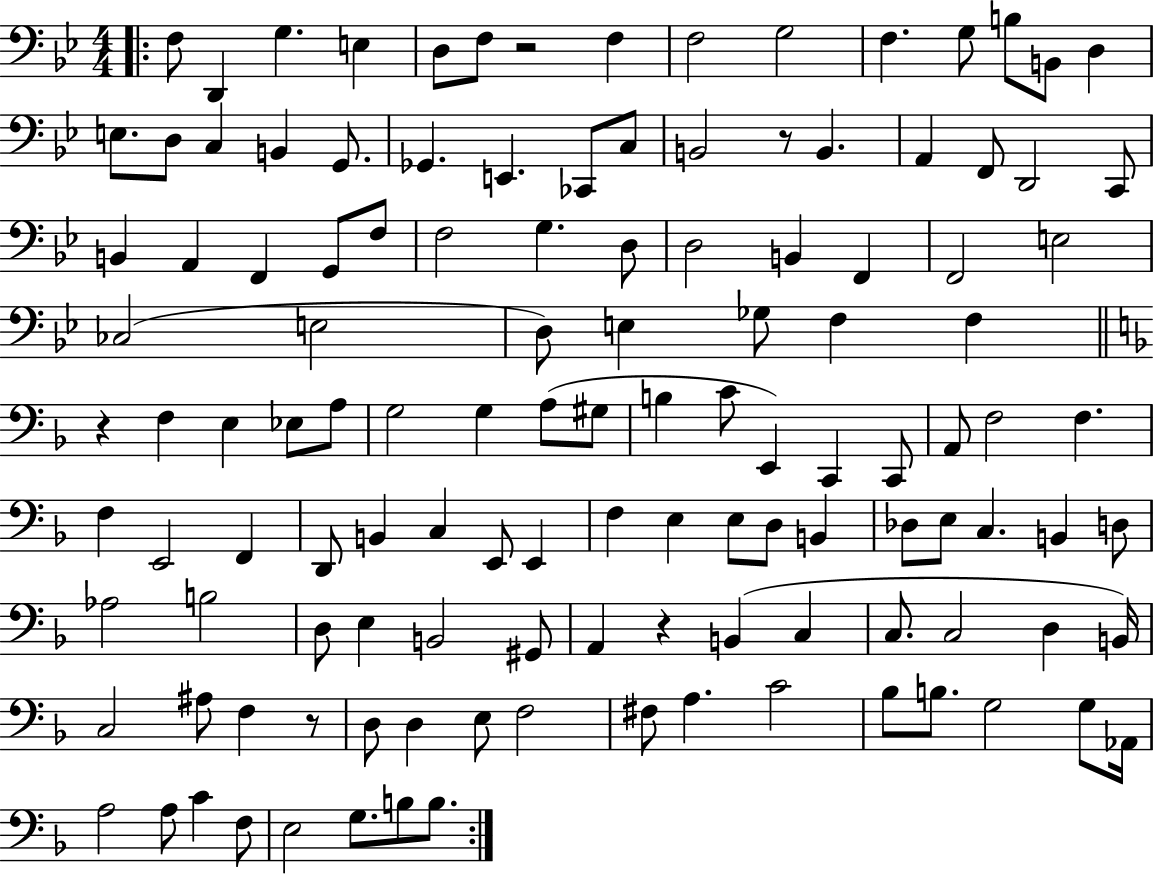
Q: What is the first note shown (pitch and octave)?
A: F3